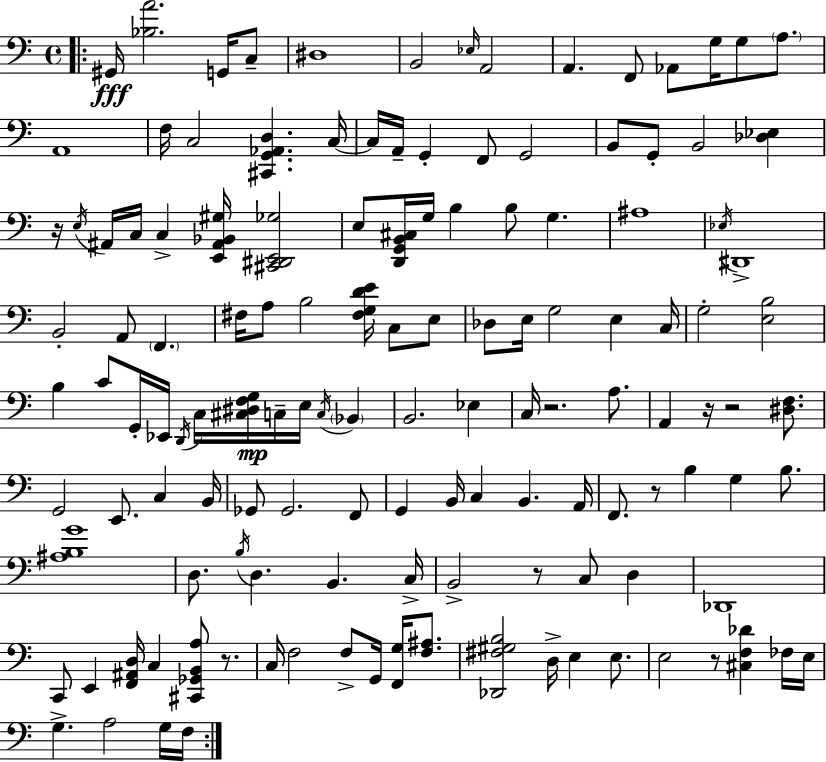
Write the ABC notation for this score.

X:1
T:
M:C
L:1/8
K:C clef=bass
|: !fff!^G,,/2 [_B,A]6 =G,,/2 !tenuto!C, | ^D,8 | B,,4 {_E,/2} A,,4 | A,,3 F,, _A,, G,/2 G, =A,3/2 |
A,,8 | F,/2 C,4 [^C,,G,,_A,,D,]3 =C,/2- | C,/2 !tenuto!A,,/2 .G,,2 F,, G,,4 | B,, .G,, B,,4 [_D,_E,]2 |
z/2 {/E,/2} ^A,,/2 C,/2 !accent!C,2 [E,,^A,,_B,,^G,]/2 [^C,,^D,,E,,_G,]4 | E, [D,,G,,B,,^C,]/2 G,/2 B,2 B, G,3 | ^A,8 | {/_E,/2} !accent!^D,,8 |
.B,,4 A,, F,,3 | ^F,/2 A, B,4 [^F,G,DE]/2 C, E, | _D, E,/2 G,4 E,2 C,/2 | .G,4 [E,B,]4 |
B,2 C .G,,/2 _E,,/2 {/D,,/2} C,/2 !mp![^C,^D,F,G,]/2 !tenuto!=C,/2 =E,/2 {/=C,/2} _B,,2 | B,,6 _E,2 | C,/2 z6 A,3/2 | A,,2 z/2 z4 [^D,F,]3/2 |
G,,4 E,,3/2 C,2 B,,/2 | _G,, _G,,6 F,, | G,,2 B,,/2 C,2 B,,3 A,,/2 | F,,3/2 z B,2 G,2 B,3/2 |
[^A,B,G]8 | D,3/2 {/B,/2} D,3 B,,3 !accent!C,/2 | !accent!B,,4 z C, D,2 | _D,,8 |
C,, E,,2 [F,,^A,,D,]/2 C,2 [^C,,_G,,B,,=A,] z3/2 | C,/2 F,4 !accent!F, G,,/2 [F,,G,]/2 [F,^A,]3/2 | [_D,,^F,^G,B,]4 !accent!=D,/2 E,2 E,3/2 | E,4 z [^C,F,_D]2 _F,/2 E,/2 |
!accent!G,3 A,4 G,/2 F,/2 :|